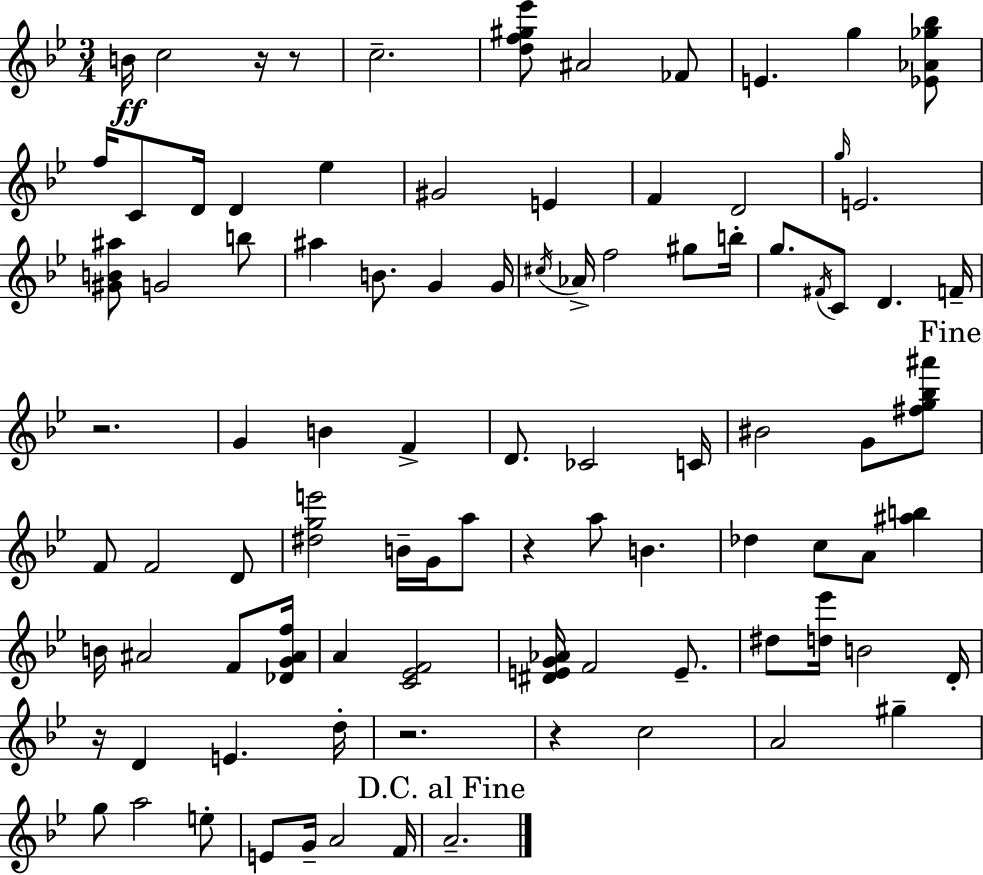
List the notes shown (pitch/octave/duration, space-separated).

B4/s C5/h R/s R/e C5/h. [D5,F5,G#5,Eb6]/e A#4/h Fb4/e E4/q. G5/q [Eb4,Ab4,Gb5,Bb5]/e F5/s C4/e D4/s D4/q Eb5/q G#4/h E4/q F4/q D4/h {G5/s} E4/h. [G#4,B4,A#5]/e G4/h B5/e A#5/q B4/e. G4/q G4/s {C#5/s} Ab4/s F5/h G#5/e B5/s G5/e. {F#4/s} C4/e D4/q. F4/s R/h. G4/q B4/q F4/q D4/e. Cb4/h C4/s B#4/h G4/e [F#5,G5,Bb5,A#6]/e F4/e F4/h D4/e [D#5,G5,E6]/h B4/s G4/s A5/e R/q A5/e B4/q. Db5/q C5/e A4/e [A#5,B5]/q B4/s A#4/h F4/e [Db4,G4,A#4,F5]/s A4/q [C4,Eb4,F4]/h [D#4,E4,G4,Ab4]/s F4/h E4/e. D#5/e [D5,Eb6]/s B4/h D4/s R/s D4/q E4/q. D5/s R/h. R/q C5/h A4/h G#5/q G5/e A5/h E5/e E4/e G4/s A4/h F4/s A4/h.